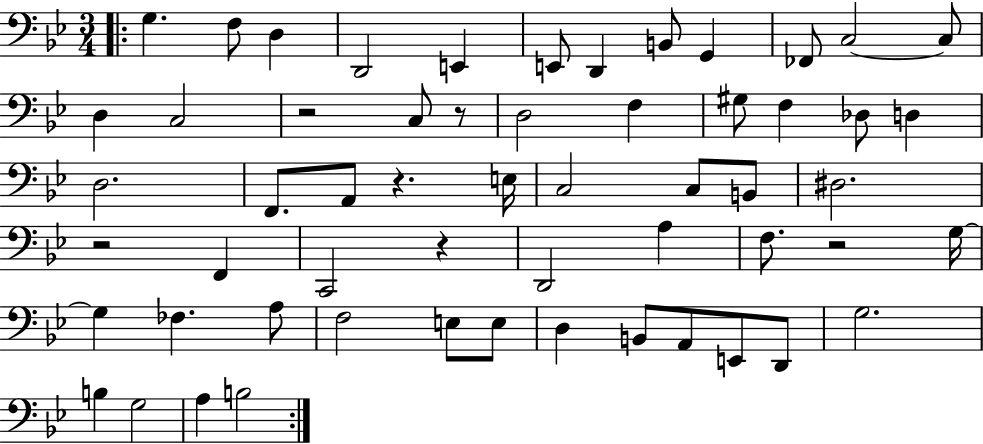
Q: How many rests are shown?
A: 6